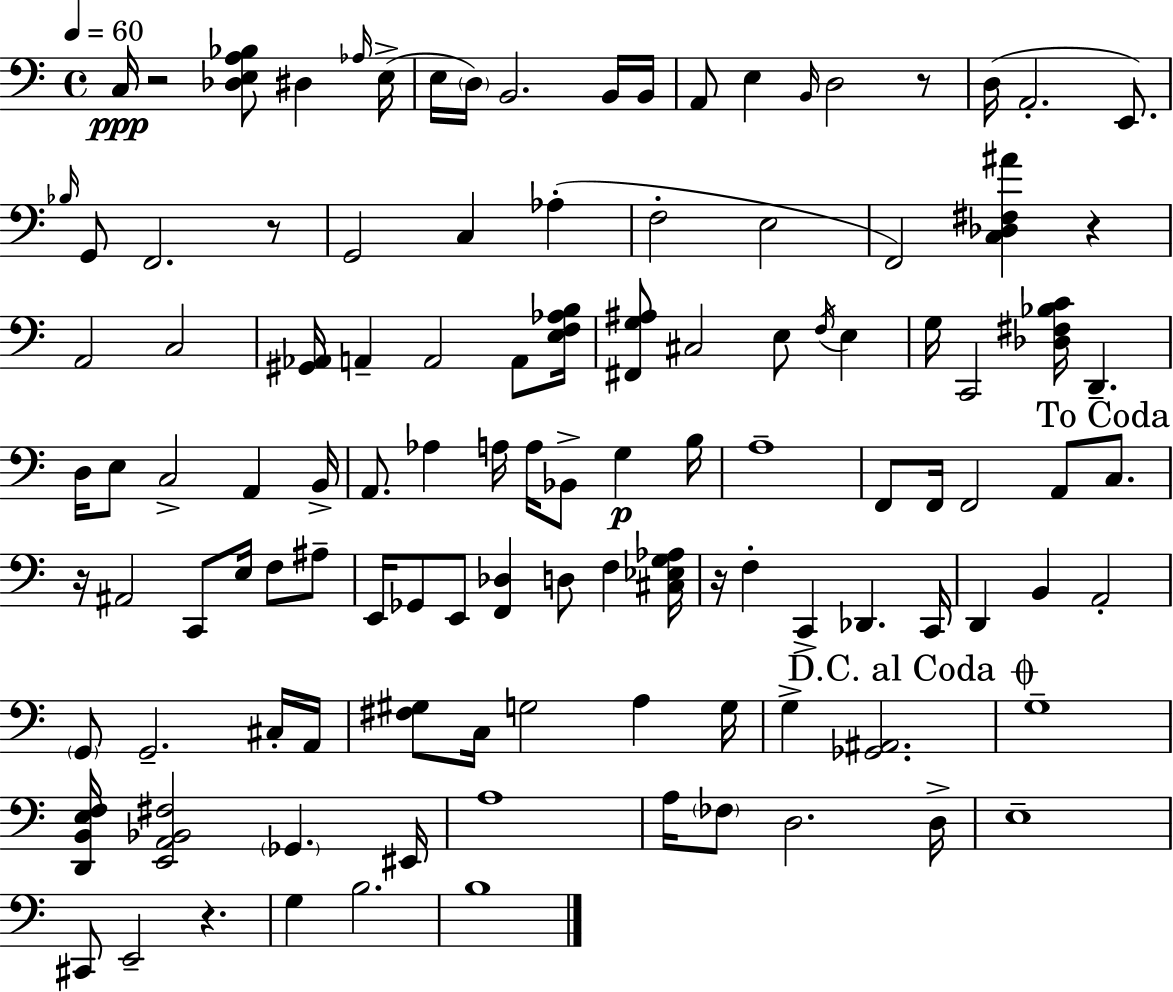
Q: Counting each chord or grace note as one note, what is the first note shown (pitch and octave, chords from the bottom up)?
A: C3